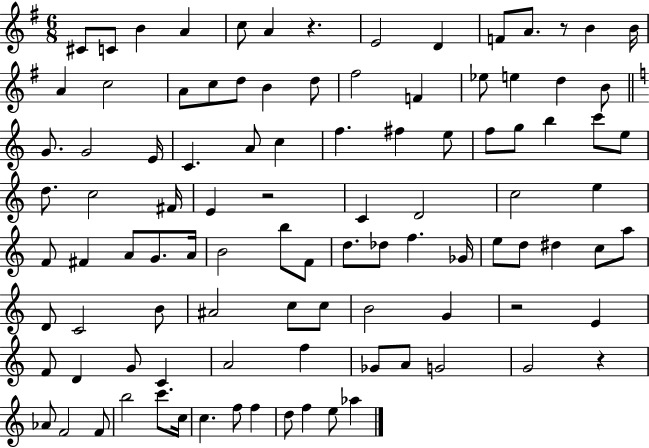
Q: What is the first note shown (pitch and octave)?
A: C#4